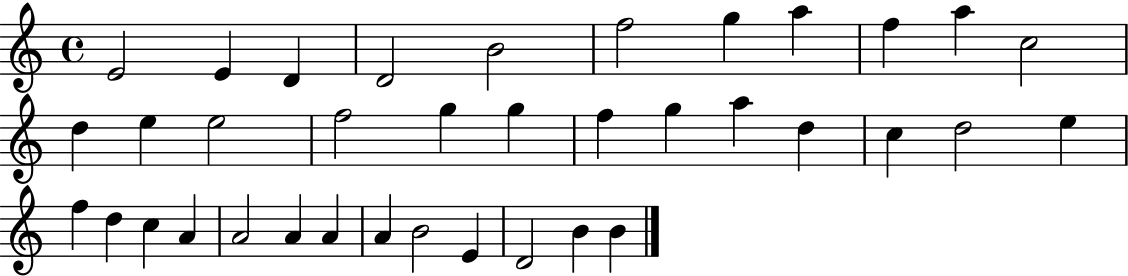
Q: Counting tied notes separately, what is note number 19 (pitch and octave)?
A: G5